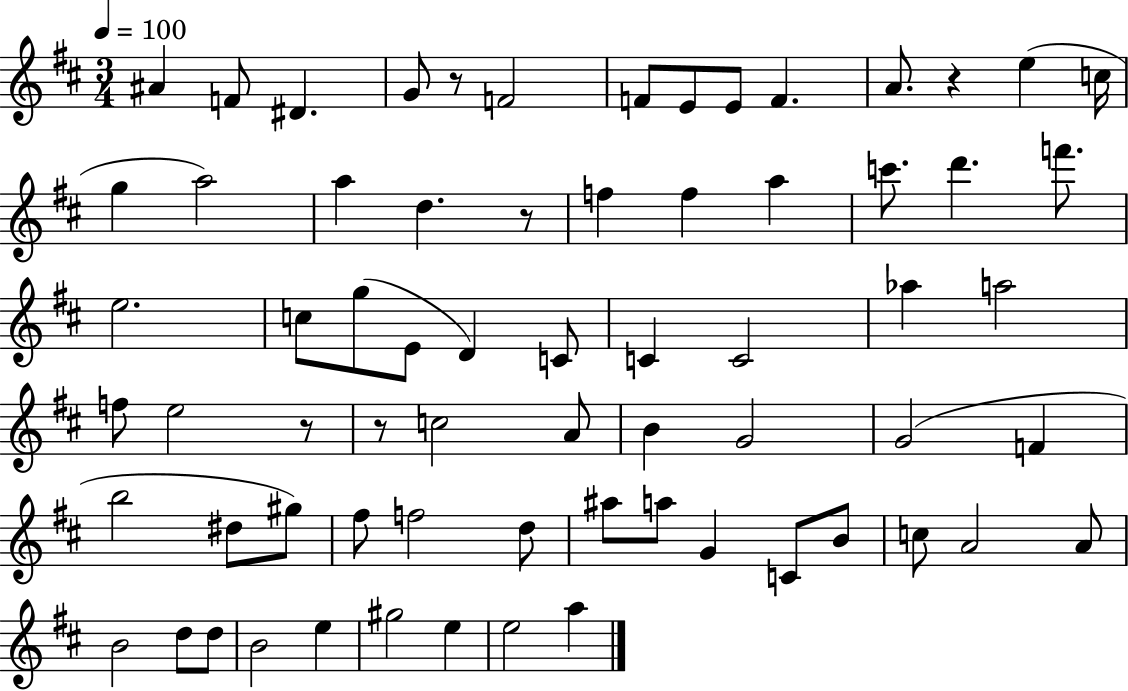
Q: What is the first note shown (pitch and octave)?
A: A#4